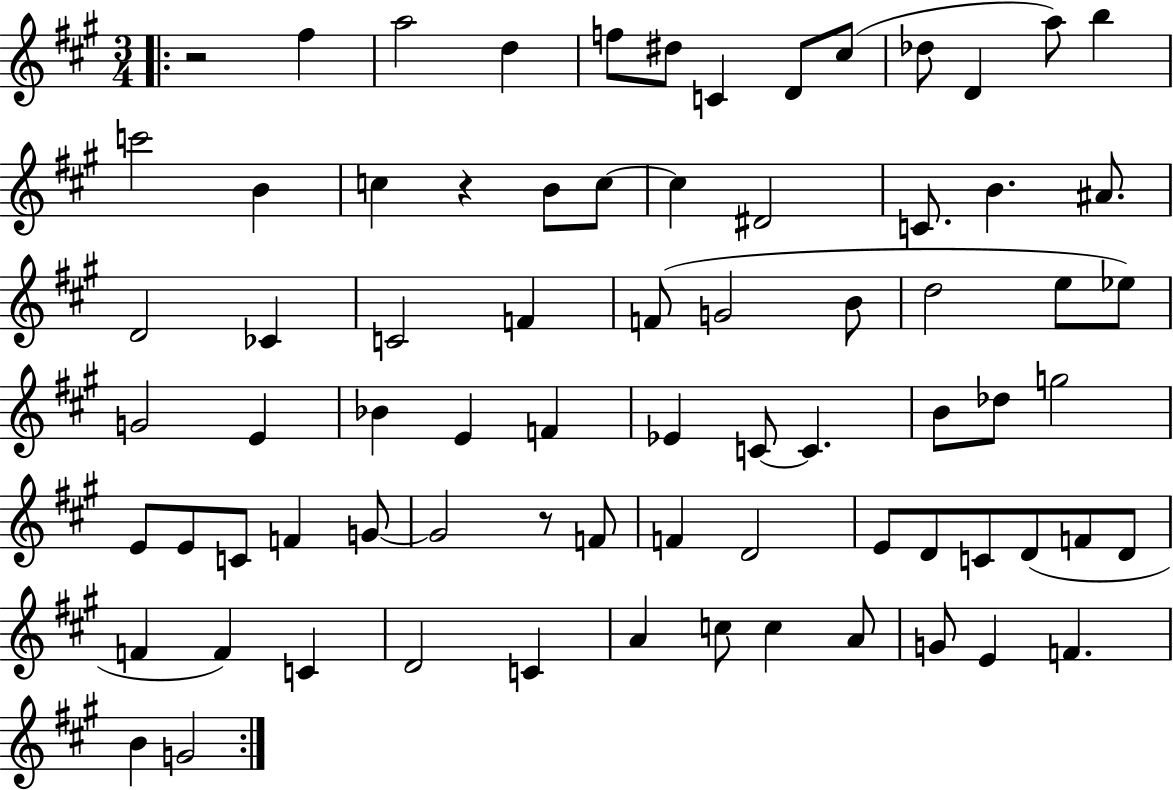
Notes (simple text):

R/h F#5/q A5/h D5/q F5/e D#5/e C4/q D4/e C#5/e Db5/e D4/q A5/e B5/q C6/h B4/q C5/q R/q B4/e C5/e C5/q D#4/h C4/e. B4/q. A#4/e. D4/h Cb4/q C4/h F4/q F4/e G4/h B4/e D5/h E5/e Eb5/e G4/h E4/q Bb4/q E4/q F4/q Eb4/q C4/e C4/q. B4/e Db5/e G5/h E4/e E4/e C4/e F4/q G4/e G4/h R/e F4/e F4/q D4/h E4/e D4/e C4/e D4/e F4/e D4/e F4/q F4/q C4/q D4/h C4/q A4/q C5/e C5/q A4/e G4/e E4/q F4/q. B4/q G4/h